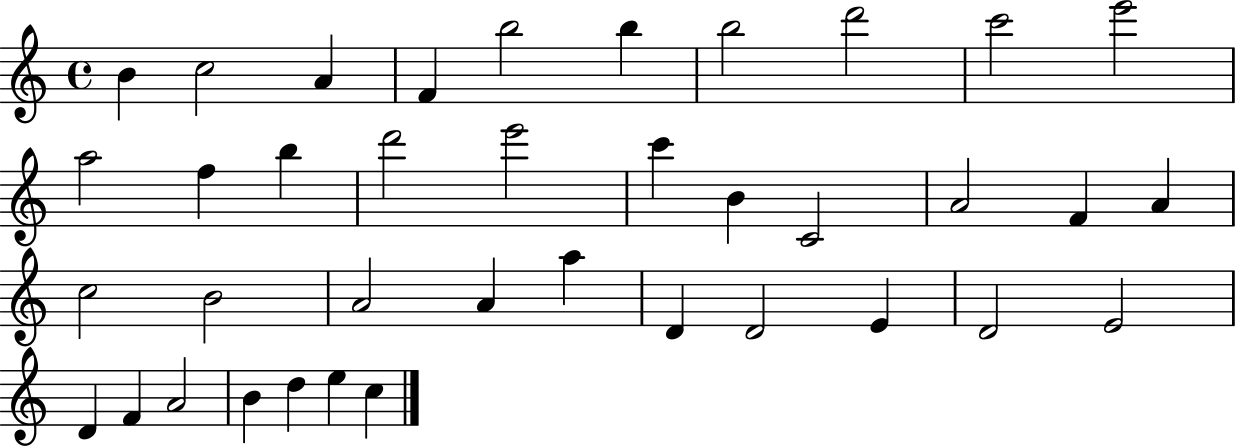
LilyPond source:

{
  \clef treble
  \time 4/4
  \defaultTimeSignature
  \key c \major
  b'4 c''2 a'4 | f'4 b''2 b''4 | b''2 d'''2 | c'''2 e'''2 | \break a''2 f''4 b''4 | d'''2 e'''2 | c'''4 b'4 c'2 | a'2 f'4 a'4 | \break c''2 b'2 | a'2 a'4 a''4 | d'4 d'2 e'4 | d'2 e'2 | \break d'4 f'4 a'2 | b'4 d''4 e''4 c''4 | \bar "|."
}